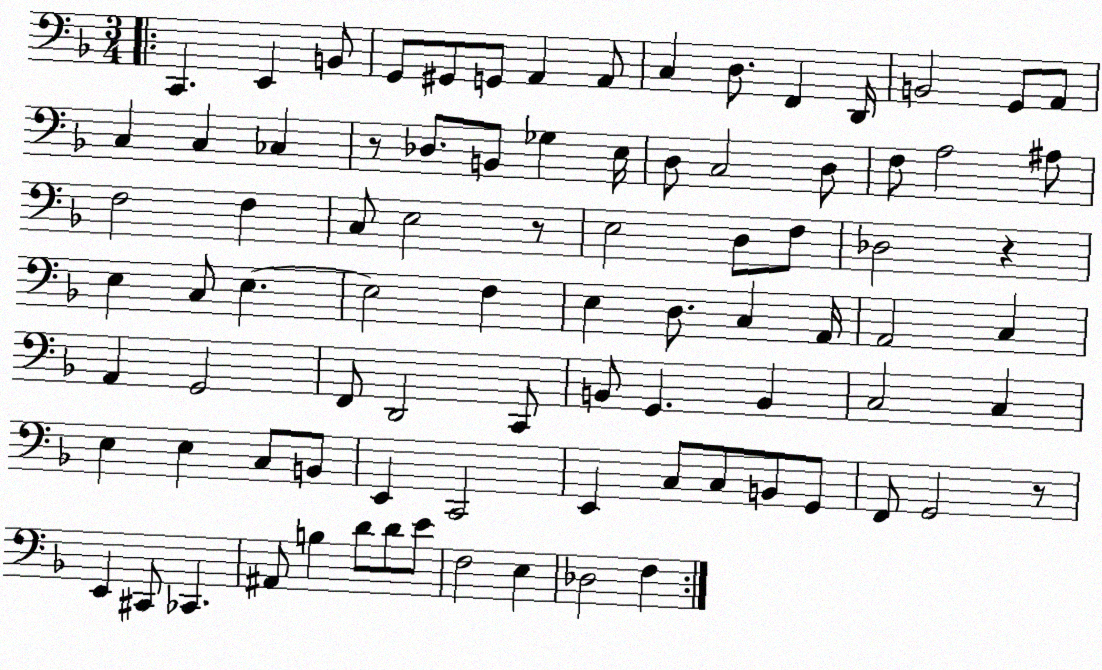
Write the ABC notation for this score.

X:1
T:
M:3/4
L:1/8
K:F clef=bass
|: C,,3 E,,2 =B,, | G,, ^G,, =G,, A,,2 A,, | C,2 D,3/2 F,,2 D,,/2 | =B,,4 G,, A,, |
C,2 C,2 _C,2 | z _D,3/2 =B,, _G,2 E,/2 | D, C,4 D, | F, A,4 ^A, |
F,4 F,2 | C, E,4 z | E,4 D, F, | _D,4 z2 |
E,2 C, E,3- | E,4 F,2 | E,2 D,3/2 C,2 A,,/2 | A,,4 C,2 |
A,,2 G,,4 | F,, D,,4 C,, | =B,, G,,3 =B,,2 | C,4 C,2 |
E,2 E,2 C, =B,, | E,,2 C,,4 | E,,2 C, C, =B,, G,, | F,, G,,4 z |
E,,2 ^C,, _C,,3 | ^A,, =B,2 D D E | F,4 E,2 | _D,4 F,2 :|